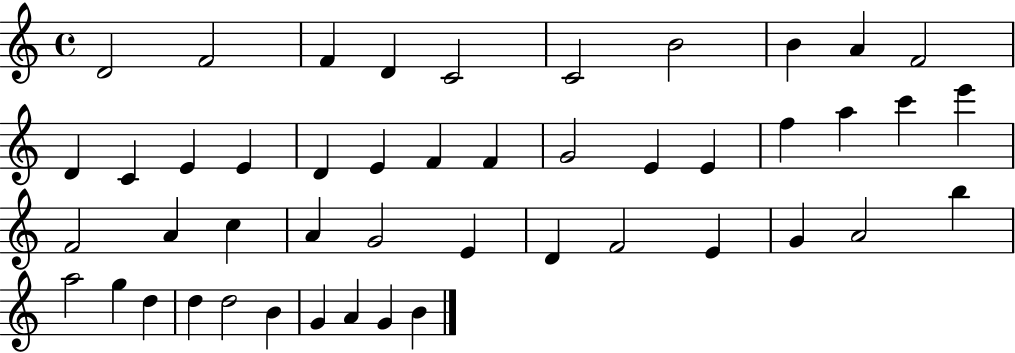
{
  \clef treble
  \time 4/4
  \defaultTimeSignature
  \key c \major
  d'2 f'2 | f'4 d'4 c'2 | c'2 b'2 | b'4 a'4 f'2 | \break d'4 c'4 e'4 e'4 | d'4 e'4 f'4 f'4 | g'2 e'4 e'4 | f''4 a''4 c'''4 e'''4 | \break f'2 a'4 c''4 | a'4 g'2 e'4 | d'4 f'2 e'4 | g'4 a'2 b''4 | \break a''2 g''4 d''4 | d''4 d''2 b'4 | g'4 a'4 g'4 b'4 | \bar "|."
}